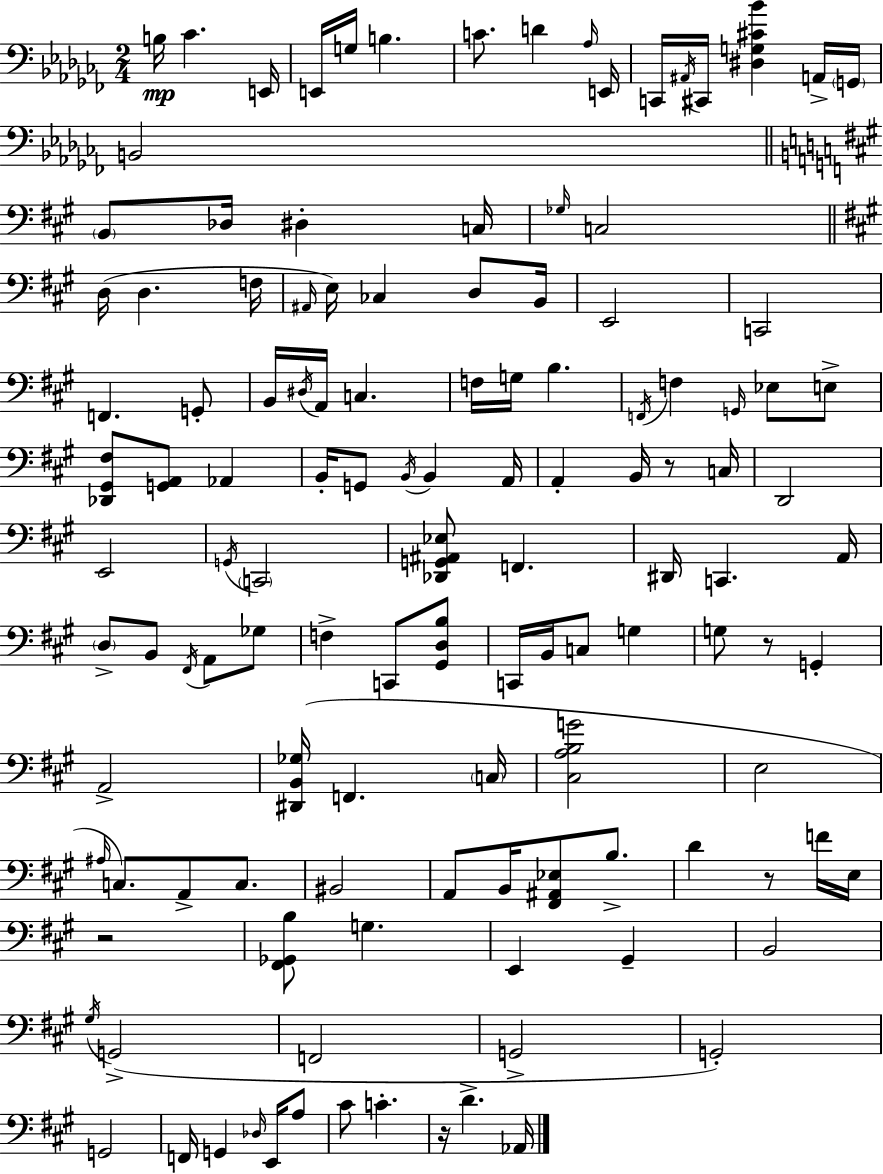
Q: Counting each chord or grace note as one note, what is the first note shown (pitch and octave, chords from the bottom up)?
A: B3